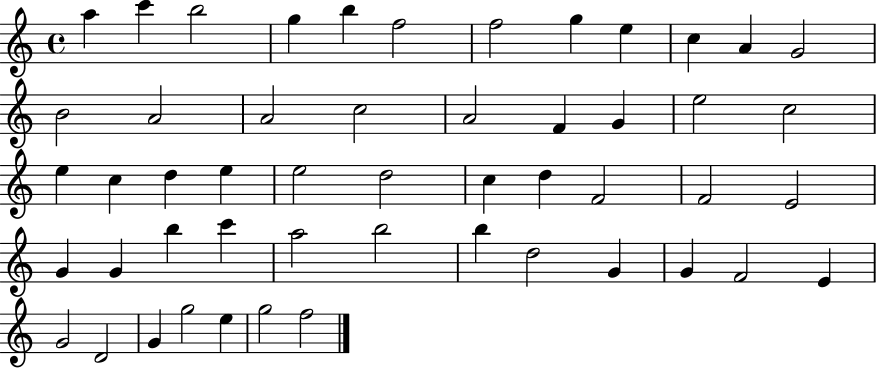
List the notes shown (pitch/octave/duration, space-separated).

A5/q C6/q B5/h G5/q B5/q F5/h F5/h G5/q E5/q C5/q A4/q G4/h B4/h A4/h A4/h C5/h A4/h F4/q G4/q E5/h C5/h E5/q C5/q D5/q E5/q E5/h D5/h C5/q D5/q F4/h F4/h E4/h G4/q G4/q B5/q C6/q A5/h B5/h B5/q D5/h G4/q G4/q F4/h E4/q G4/h D4/h G4/q G5/h E5/q G5/h F5/h